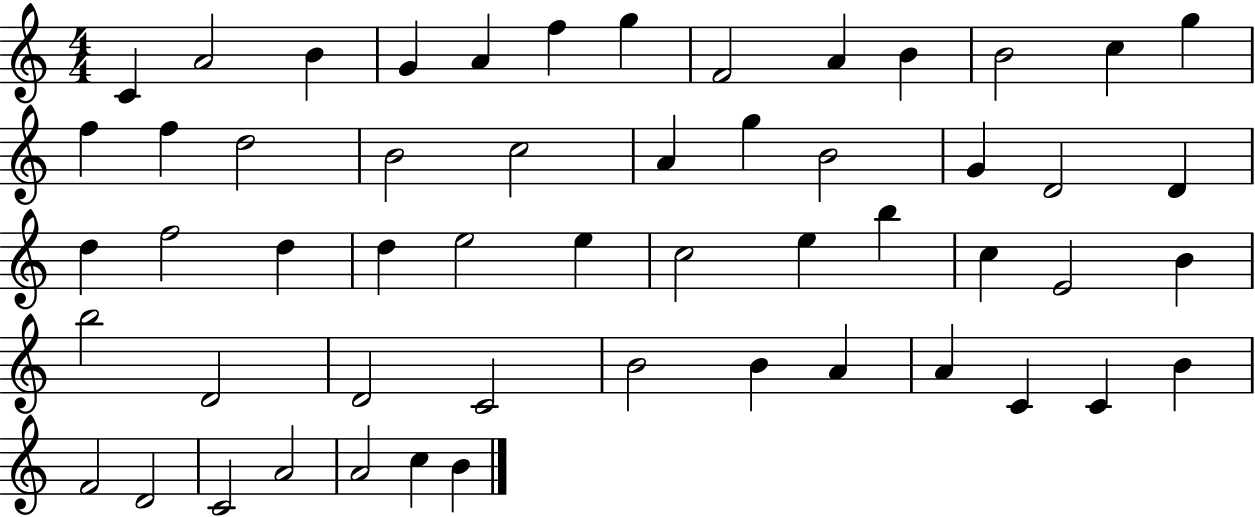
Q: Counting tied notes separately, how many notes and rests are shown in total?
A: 54